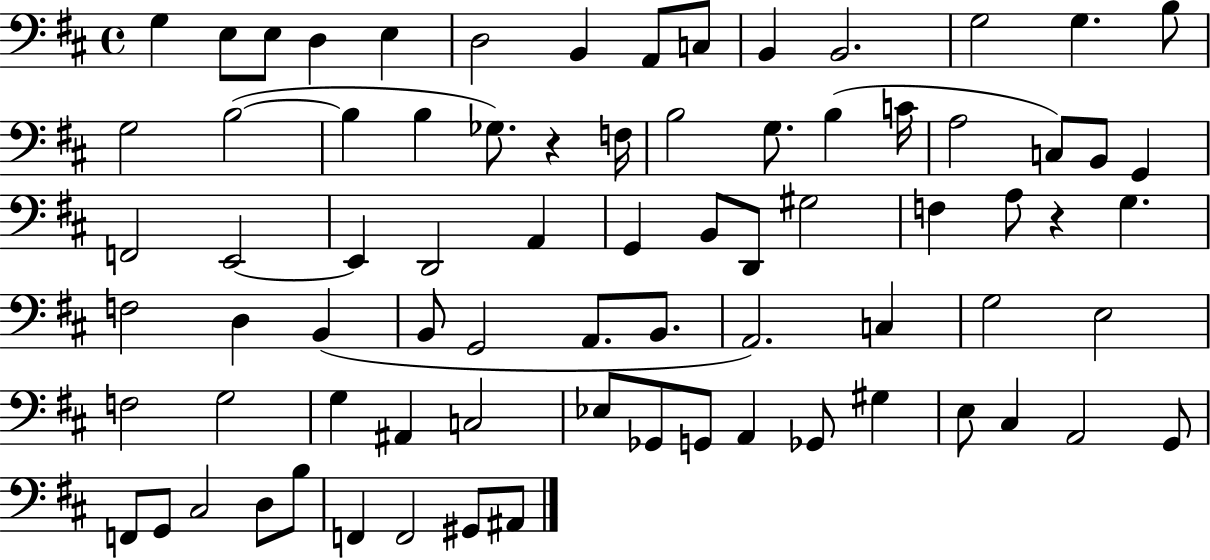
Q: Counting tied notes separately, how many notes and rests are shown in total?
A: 77